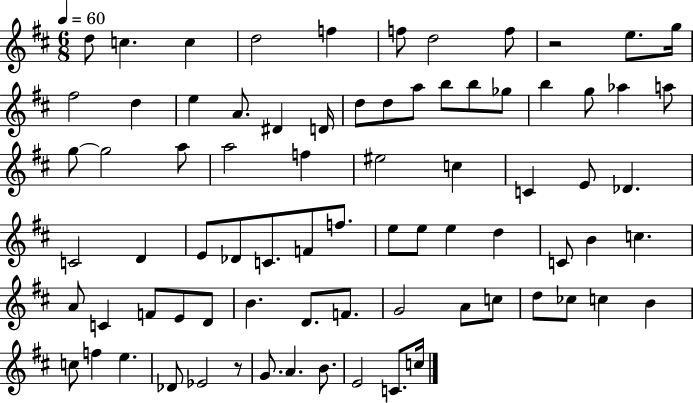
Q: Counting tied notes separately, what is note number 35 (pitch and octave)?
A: E4